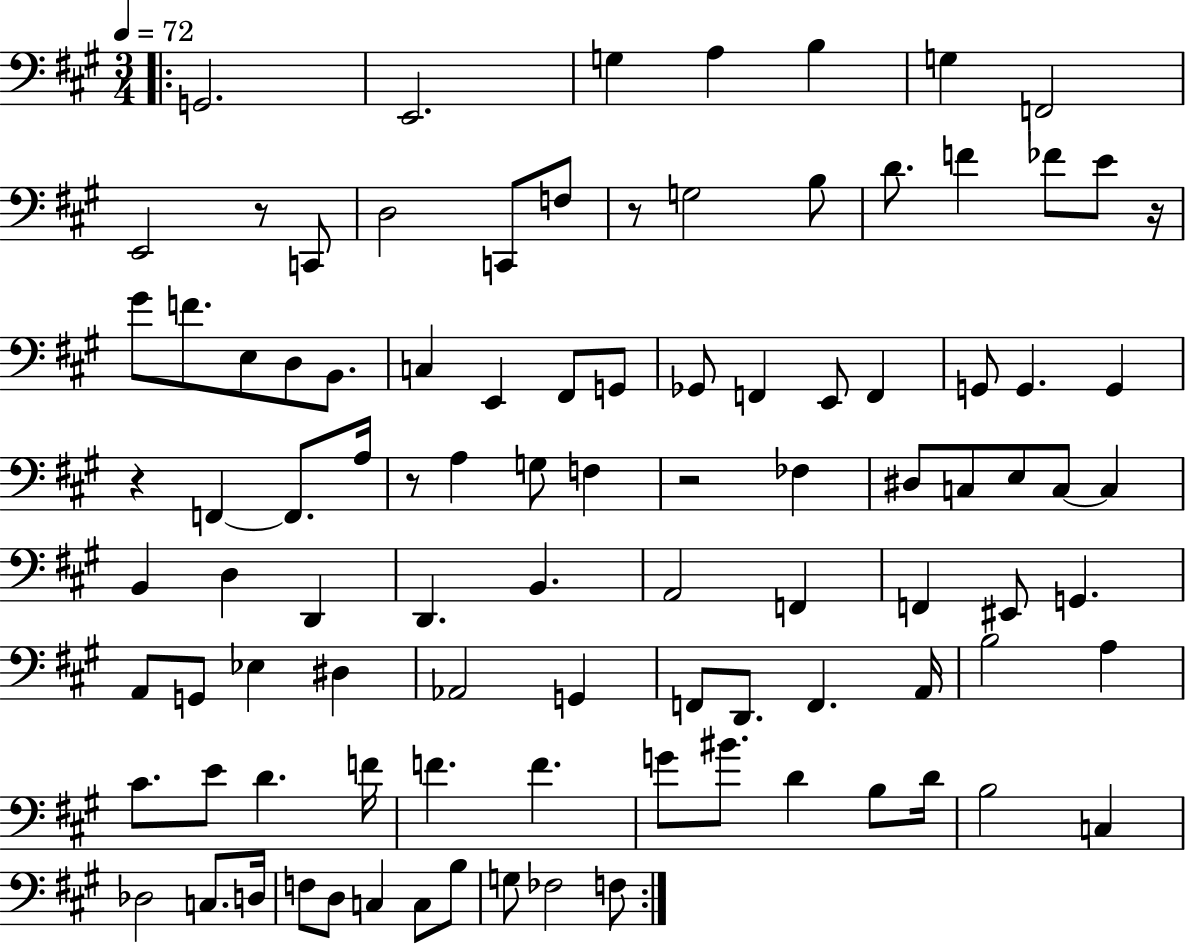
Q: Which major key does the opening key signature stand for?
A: A major